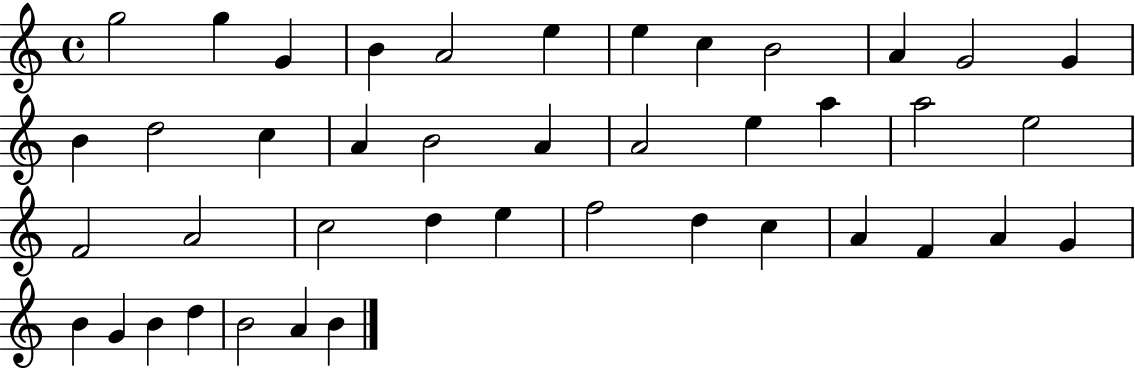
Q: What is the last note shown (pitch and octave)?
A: B4